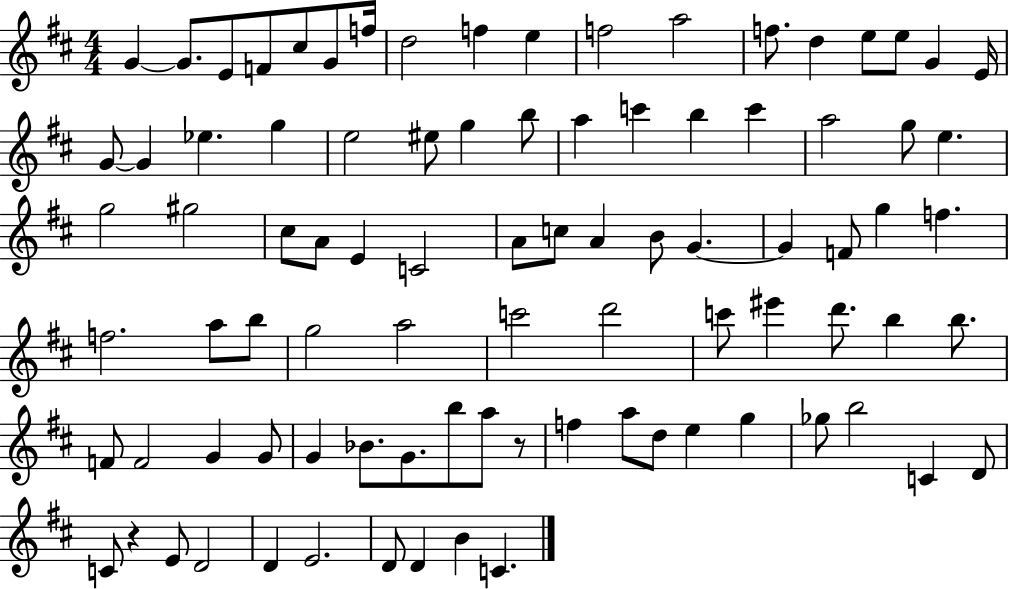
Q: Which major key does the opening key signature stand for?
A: D major